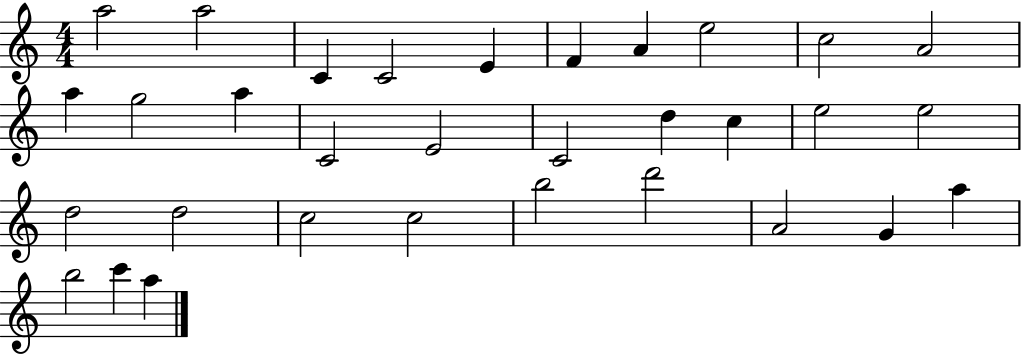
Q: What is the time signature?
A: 4/4